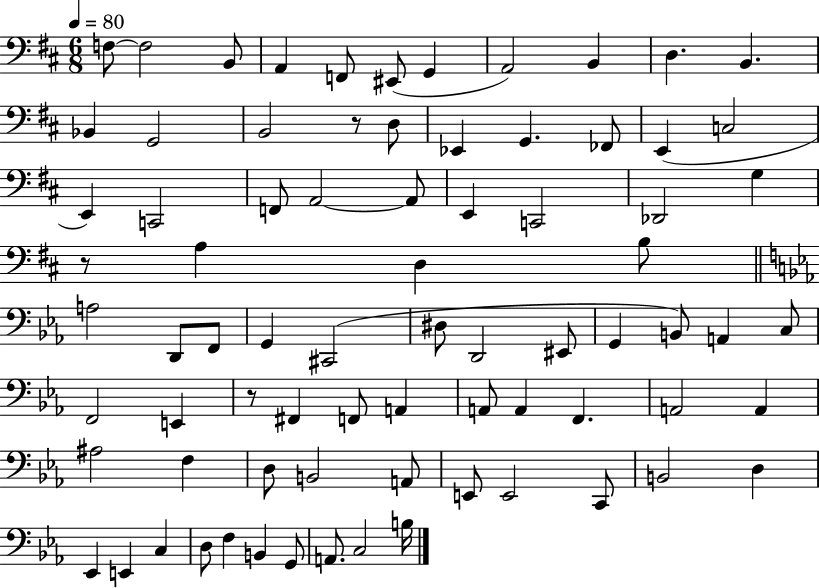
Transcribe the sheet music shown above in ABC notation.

X:1
T:
M:6/8
L:1/8
Q:1/4=80
K:D clef=bass
=F,- =F,4 B,, | A,,2 =F,, (^E,, G,,2 | A,,4) B,,2 | D,3 B,,3 |
_B,,2 G,,4 | B,,4 z D, | _E,,2 G,,3 _F,, | (E,,2 =C,4 |
E,,2) =C,,4 | =F,, A,,4- A,, | E,,2 =C,,4 | _D,,4 G,2 |
z A,2 D,2 B, ||
K:Eb clef=bass
=A,4 D,, F,, | G,,2 (^C,,4 | ^D, =D,,4 ^E,, | G,,2 =B,,) =A,,2 C, |
F,,4 =E,,2 | z ^F,,2 =F,, =A,,2 | =A,, =A,,2 F,,3 | =A,,4 =A,,2 |
^A,4 F,2 | D, =B,,4 =A,, | =E,, =E,,4 C,, | =B,,4 D,2 |
E,,2 =E,,2 C,2 | D, F,2 =B,,2 G,, | =A,,3/2 C,4 =B,/2 |]